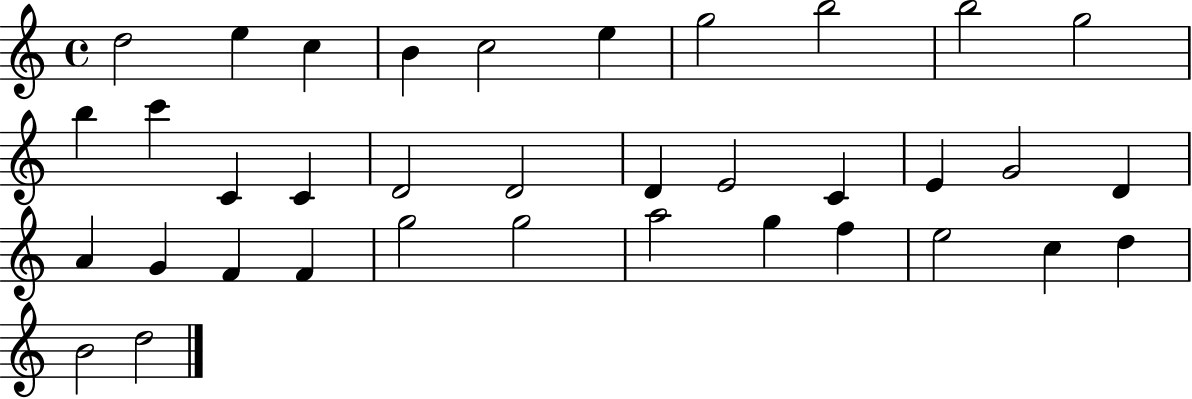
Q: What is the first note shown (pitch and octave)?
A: D5